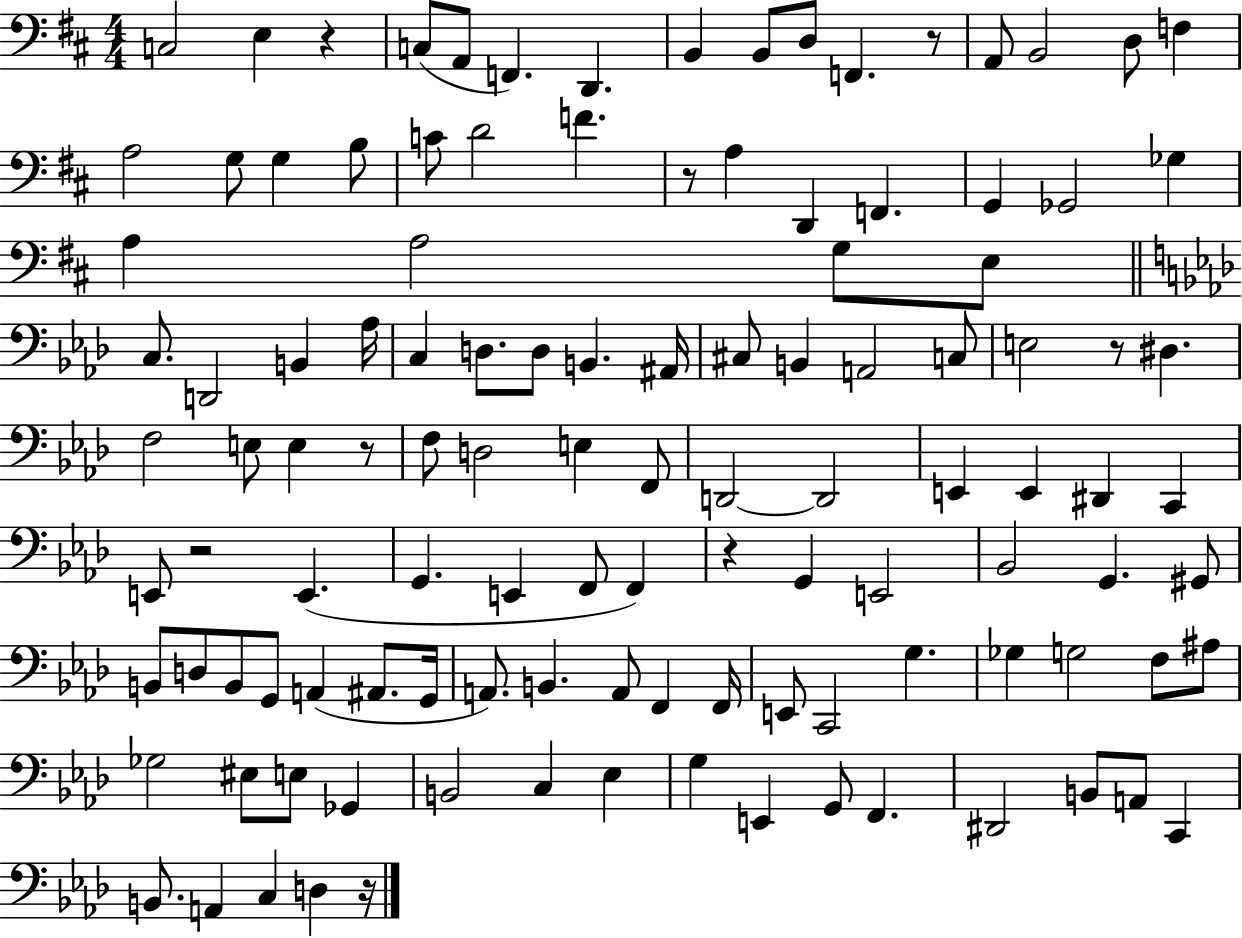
C3/h E3/q R/q C3/e A2/e F2/q. D2/q. B2/q B2/e D3/e F2/q. R/e A2/e B2/h D3/e F3/q A3/h G3/e G3/q B3/e C4/e D4/h F4/q. R/e A3/q D2/q F2/q. G2/q Gb2/h Gb3/q A3/q A3/h G3/e E3/e C3/e. D2/h B2/q Ab3/s C3/q D3/e. D3/e B2/q. A#2/s C#3/e B2/q A2/h C3/e E3/h R/e D#3/q. F3/h E3/e E3/q R/e F3/e D3/h E3/q F2/e D2/h D2/h E2/q E2/q D#2/q C2/q E2/e R/h E2/q. G2/q. E2/q F2/e F2/q R/q G2/q E2/h Bb2/h G2/q. G#2/e B2/e D3/e B2/e G2/e A2/q A#2/e. G2/s A2/e. B2/q. A2/e F2/q F2/s E2/e C2/h G3/q. Gb3/q G3/h F3/e A#3/e Gb3/h E#3/e E3/e Gb2/q B2/h C3/q Eb3/q G3/q E2/q G2/e F2/q. D#2/h B2/e A2/e C2/q B2/e. A2/q C3/q D3/q R/s